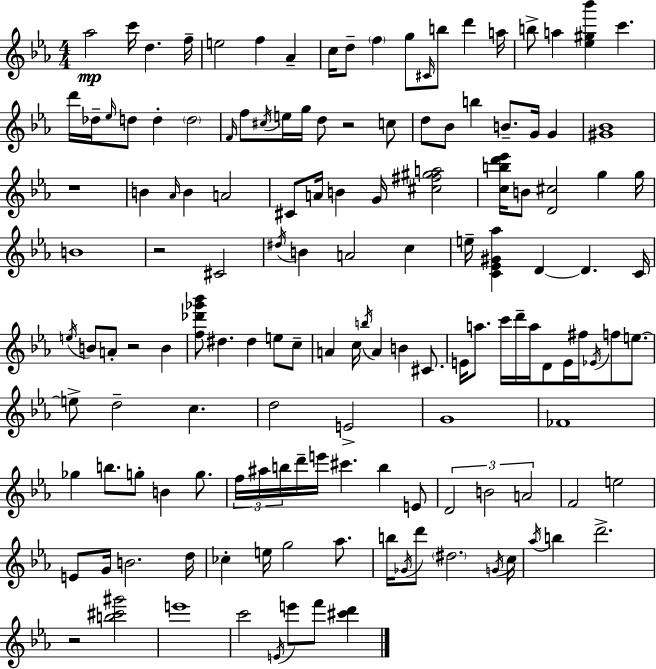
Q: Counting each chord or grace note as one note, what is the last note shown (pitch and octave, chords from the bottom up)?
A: [C#6,D6]